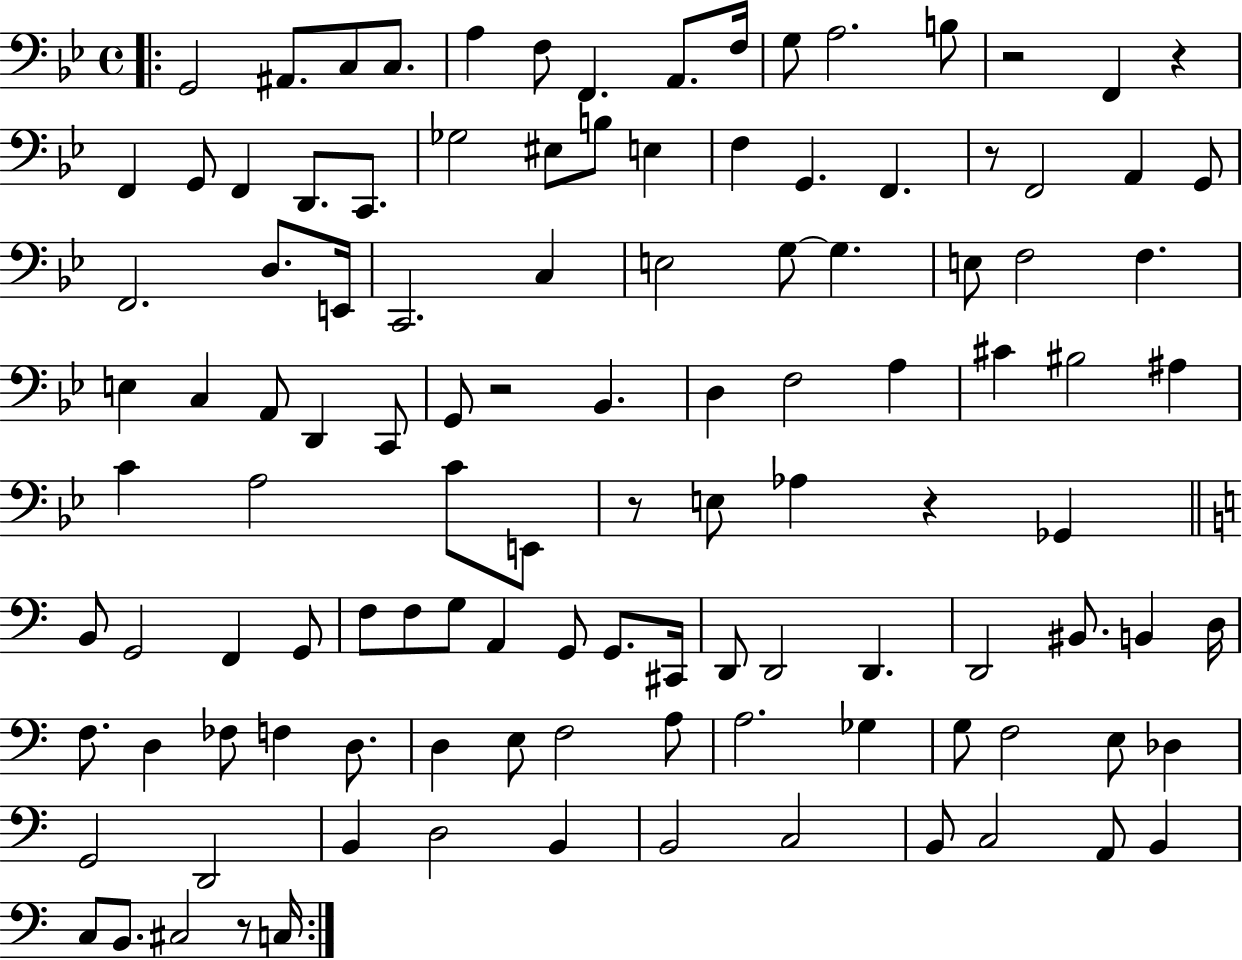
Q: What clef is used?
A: bass